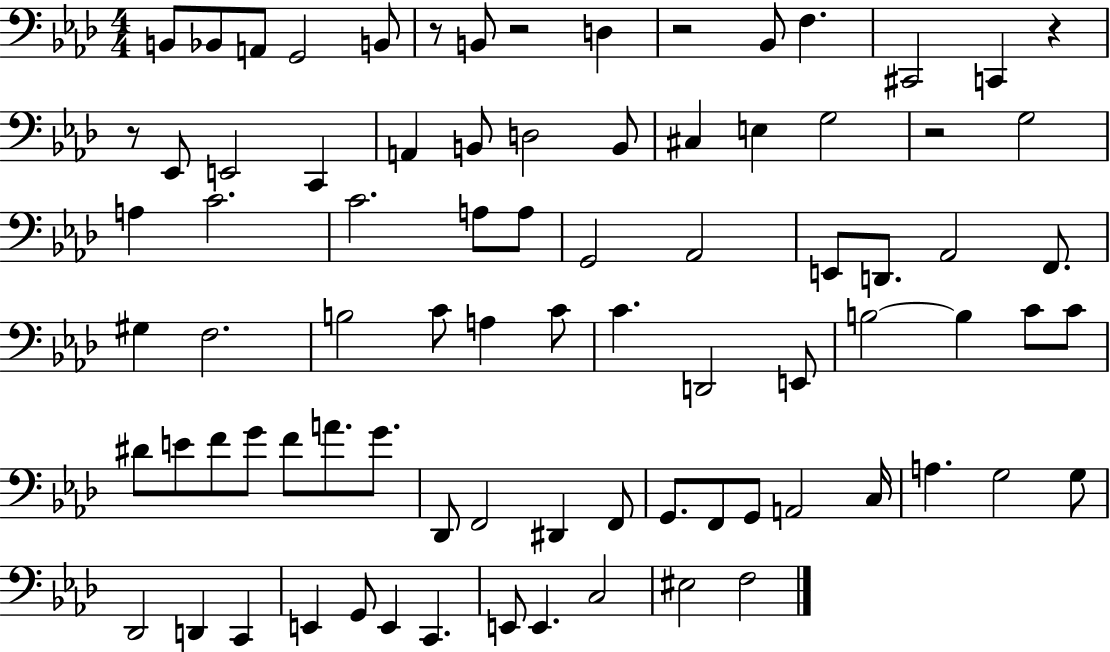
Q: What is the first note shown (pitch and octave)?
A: B2